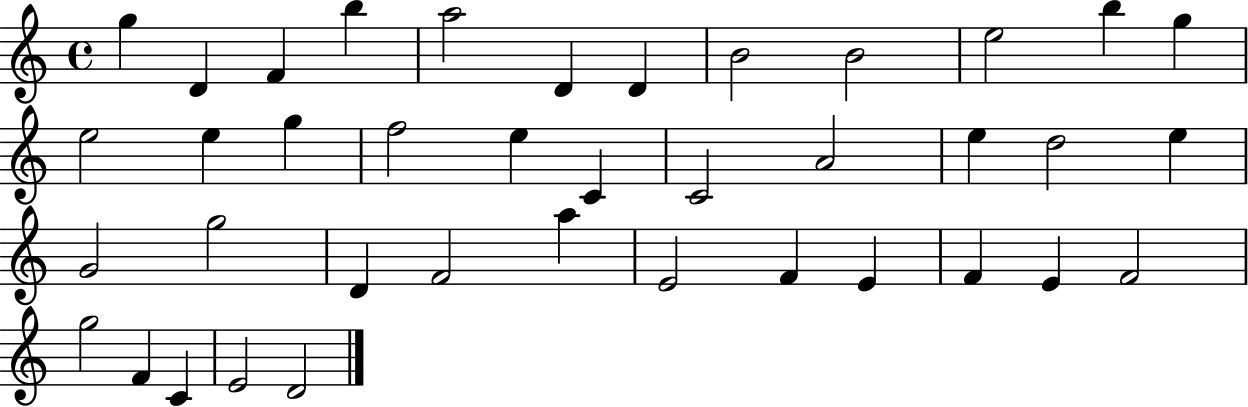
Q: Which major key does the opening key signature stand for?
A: C major